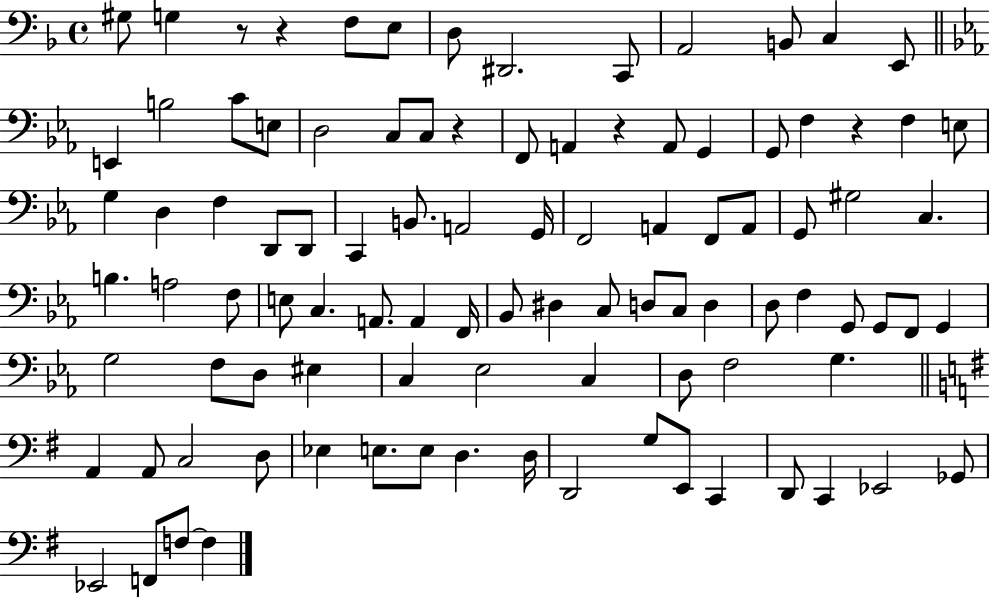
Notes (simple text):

G#3/e G3/q R/e R/q F3/e E3/e D3/e D#2/h. C2/e A2/h B2/e C3/q E2/e E2/q B3/h C4/e E3/e D3/h C3/e C3/e R/q F2/e A2/q R/q A2/e G2/q G2/e F3/q R/q F3/q E3/e G3/q D3/q F3/q D2/e D2/e C2/q B2/e. A2/h G2/s F2/h A2/q F2/e A2/e G2/e G#3/h C3/q. B3/q. A3/h F3/e E3/e C3/q. A2/e. A2/q F2/s Bb2/e D#3/q C3/e D3/e C3/e D3/q D3/e F3/q G2/e G2/e F2/e G2/q G3/h F3/e D3/e E#3/q C3/q Eb3/h C3/q D3/e F3/h G3/q. A2/q A2/e C3/h D3/e Eb3/q E3/e. E3/e D3/q. D3/s D2/h G3/e E2/e C2/q D2/e C2/q Eb2/h Gb2/e Eb2/h F2/e F3/e F3/q